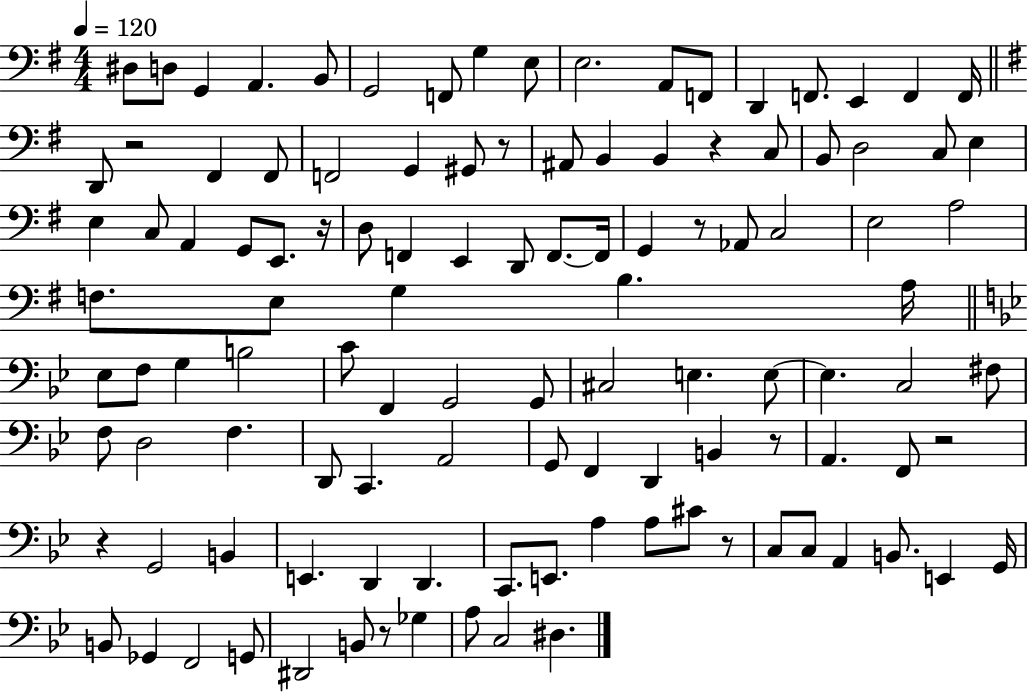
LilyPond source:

{
  \clef bass
  \numericTimeSignature
  \time 4/4
  \key g \major
  \tempo 4 = 120
  dis8 d8 g,4 a,4. b,8 | g,2 f,8 g4 e8 | e2. a,8 f,8 | d,4 f,8. e,4 f,4 f,16 | \break \bar "||" \break \key g \major d,8 r2 fis,4 fis,8 | f,2 g,4 gis,8 r8 | ais,8 b,4 b,4 r4 c8 | b,8 d2 c8 e4 | \break e4 c8 a,4 g,8 e,8. r16 | d8 f,4 e,4 d,8 f,8.~ f,16 | g,4 r8 aes,8 c2 | e2 a2 | \break f8. e8 g4 b4. a16 | \bar "||" \break \key bes \major ees8 f8 g4 b2 | c'8 f,4 g,2 g,8 | cis2 e4. e8~ | e4. c2 fis8 | \break f8 d2 f4. | d,8 c,4. a,2 | g,8 f,4 d,4 b,4 r8 | a,4. f,8 r2 | \break r4 g,2 b,4 | e,4. d,4 d,4. | c,8. e,8. a4 a8 cis'8 r8 | c8 c8 a,4 b,8. e,4 g,16 | \break b,8 ges,4 f,2 g,8 | dis,2 b,8 r8 ges4 | a8 c2 dis4. | \bar "|."
}